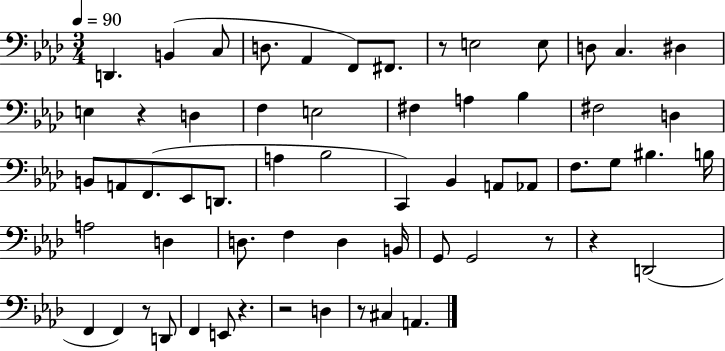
D2/q. B2/q C3/e D3/e. Ab2/q F2/e F#2/e. R/e E3/h E3/e D3/e C3/q. D#3/q E3/q R/q D3/q F3/q E3/h F#3/q A3/q Bb3/q F#3/h D3/q B2/e A2/e F2/e. Eb2/e D2/e. A3/q Bb3/h C2/q Bb2/q A2/e Ab2/e F3/e. G3/e B#3/q. B3/s A3/h D3/q D3/e. F3/q D3/q B2/s G2/e G2/h R/e R/q D2/h F2/q F2/q R/e D2/e F2/q E2/e R/q. R/h D3/q R/e C#3/q A2/q.